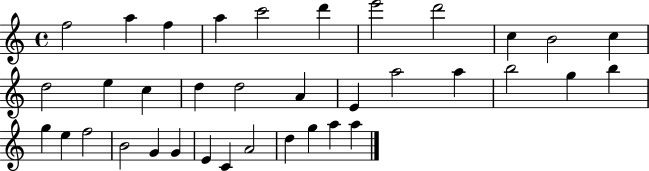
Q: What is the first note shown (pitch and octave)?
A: F5